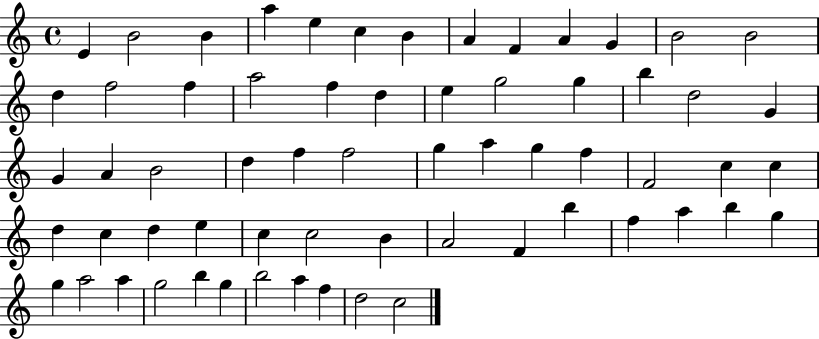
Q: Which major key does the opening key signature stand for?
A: C major